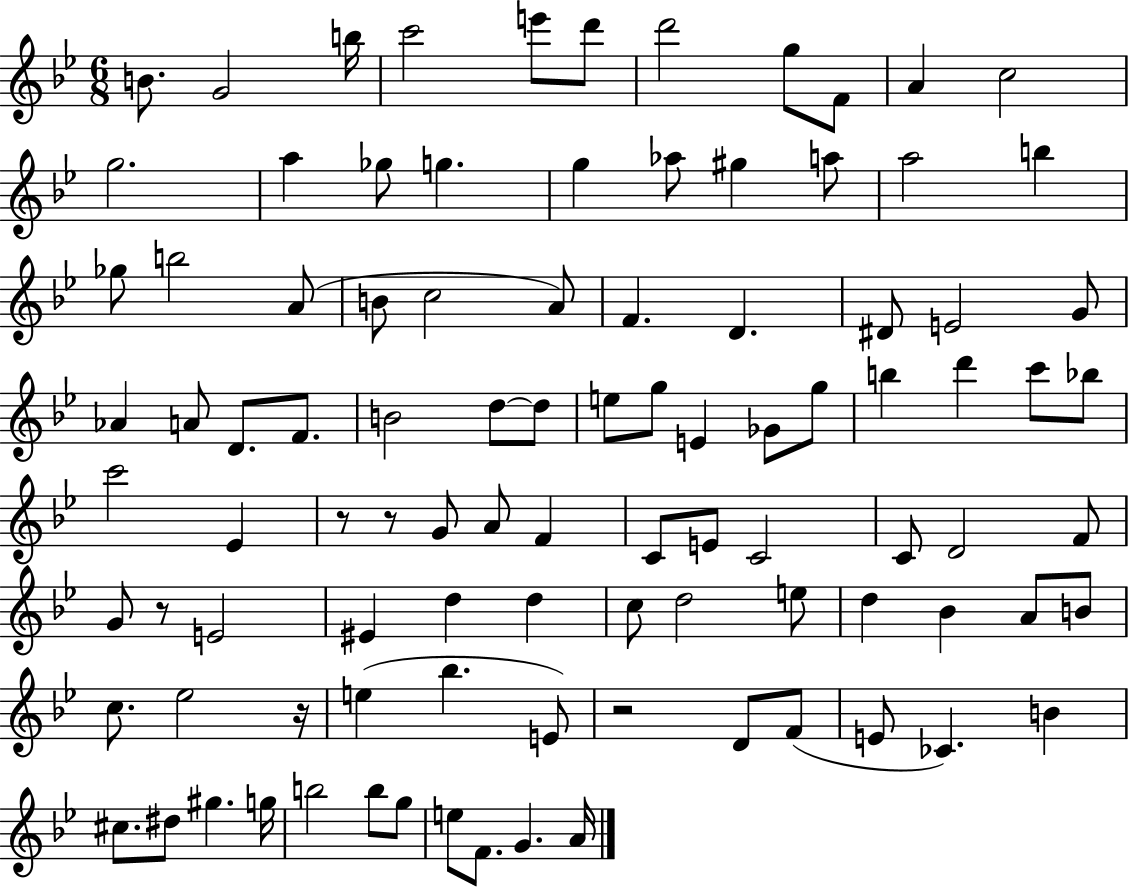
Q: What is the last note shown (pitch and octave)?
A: A4